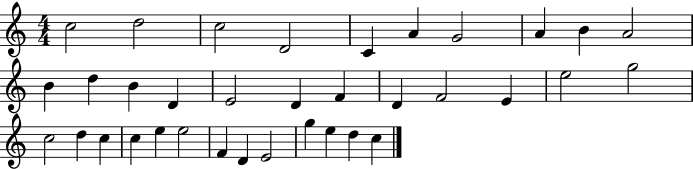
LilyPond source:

{
  \clef treble
  \numericTimeSignature
  \time 4/4
  \key c \major
  c''2 d''2 | c''2 d'2 | c'4 a'4 g'2 | a'4 b'4 a'2 | \break b'4 d''4 b'4 d'4 | e'2 d'4 f'4 | d'4 f'2 e'4 | e''2 g''2 | \break c''2 d''4 c''4 | c''4 e''4 e''2 | f'4 d'4 e'2 | g''4 e''4 d''4 c''4 | \break \bar "|."
}